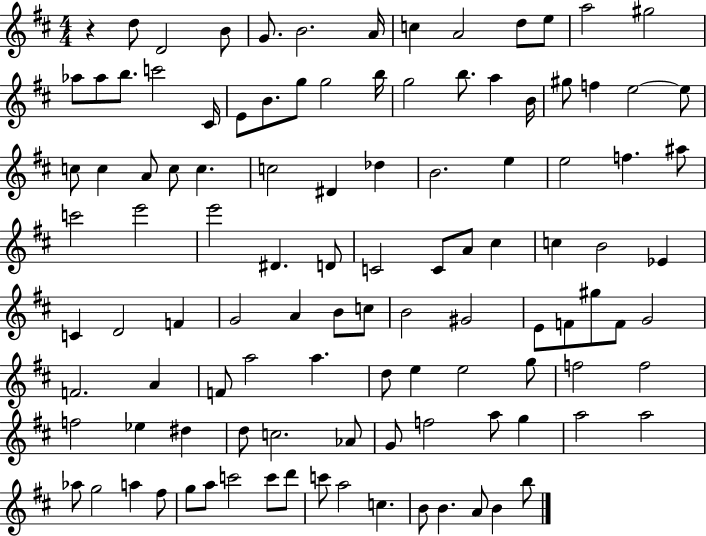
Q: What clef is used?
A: treble